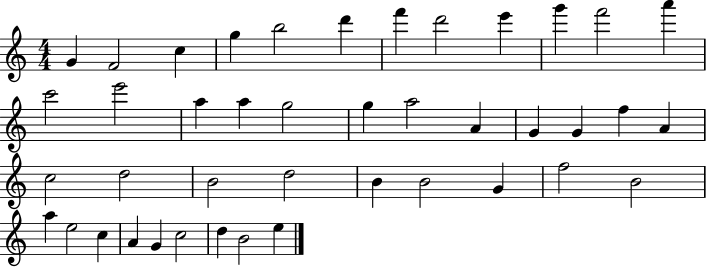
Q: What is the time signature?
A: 4/4